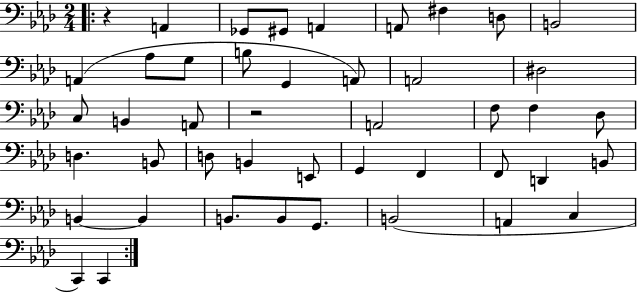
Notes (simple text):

R/q A2/q Gb2/e G#2/e A2/q A2/e F#3/q D3/e B2/h A2/q Ab3/e G3/e B3/e G2/q A2/e A2/h D#3/h C3/e B2/q A2/e R/h A2/h F3/e F3/q Db3/e D3/q. B2/e D3/e B2/q E2/e G2/q F2/q F2/e D2/q B2/e B2/q B2/q B2/e. B2/e G2/e. B2/h A2/q C3/q C2/q C2/q